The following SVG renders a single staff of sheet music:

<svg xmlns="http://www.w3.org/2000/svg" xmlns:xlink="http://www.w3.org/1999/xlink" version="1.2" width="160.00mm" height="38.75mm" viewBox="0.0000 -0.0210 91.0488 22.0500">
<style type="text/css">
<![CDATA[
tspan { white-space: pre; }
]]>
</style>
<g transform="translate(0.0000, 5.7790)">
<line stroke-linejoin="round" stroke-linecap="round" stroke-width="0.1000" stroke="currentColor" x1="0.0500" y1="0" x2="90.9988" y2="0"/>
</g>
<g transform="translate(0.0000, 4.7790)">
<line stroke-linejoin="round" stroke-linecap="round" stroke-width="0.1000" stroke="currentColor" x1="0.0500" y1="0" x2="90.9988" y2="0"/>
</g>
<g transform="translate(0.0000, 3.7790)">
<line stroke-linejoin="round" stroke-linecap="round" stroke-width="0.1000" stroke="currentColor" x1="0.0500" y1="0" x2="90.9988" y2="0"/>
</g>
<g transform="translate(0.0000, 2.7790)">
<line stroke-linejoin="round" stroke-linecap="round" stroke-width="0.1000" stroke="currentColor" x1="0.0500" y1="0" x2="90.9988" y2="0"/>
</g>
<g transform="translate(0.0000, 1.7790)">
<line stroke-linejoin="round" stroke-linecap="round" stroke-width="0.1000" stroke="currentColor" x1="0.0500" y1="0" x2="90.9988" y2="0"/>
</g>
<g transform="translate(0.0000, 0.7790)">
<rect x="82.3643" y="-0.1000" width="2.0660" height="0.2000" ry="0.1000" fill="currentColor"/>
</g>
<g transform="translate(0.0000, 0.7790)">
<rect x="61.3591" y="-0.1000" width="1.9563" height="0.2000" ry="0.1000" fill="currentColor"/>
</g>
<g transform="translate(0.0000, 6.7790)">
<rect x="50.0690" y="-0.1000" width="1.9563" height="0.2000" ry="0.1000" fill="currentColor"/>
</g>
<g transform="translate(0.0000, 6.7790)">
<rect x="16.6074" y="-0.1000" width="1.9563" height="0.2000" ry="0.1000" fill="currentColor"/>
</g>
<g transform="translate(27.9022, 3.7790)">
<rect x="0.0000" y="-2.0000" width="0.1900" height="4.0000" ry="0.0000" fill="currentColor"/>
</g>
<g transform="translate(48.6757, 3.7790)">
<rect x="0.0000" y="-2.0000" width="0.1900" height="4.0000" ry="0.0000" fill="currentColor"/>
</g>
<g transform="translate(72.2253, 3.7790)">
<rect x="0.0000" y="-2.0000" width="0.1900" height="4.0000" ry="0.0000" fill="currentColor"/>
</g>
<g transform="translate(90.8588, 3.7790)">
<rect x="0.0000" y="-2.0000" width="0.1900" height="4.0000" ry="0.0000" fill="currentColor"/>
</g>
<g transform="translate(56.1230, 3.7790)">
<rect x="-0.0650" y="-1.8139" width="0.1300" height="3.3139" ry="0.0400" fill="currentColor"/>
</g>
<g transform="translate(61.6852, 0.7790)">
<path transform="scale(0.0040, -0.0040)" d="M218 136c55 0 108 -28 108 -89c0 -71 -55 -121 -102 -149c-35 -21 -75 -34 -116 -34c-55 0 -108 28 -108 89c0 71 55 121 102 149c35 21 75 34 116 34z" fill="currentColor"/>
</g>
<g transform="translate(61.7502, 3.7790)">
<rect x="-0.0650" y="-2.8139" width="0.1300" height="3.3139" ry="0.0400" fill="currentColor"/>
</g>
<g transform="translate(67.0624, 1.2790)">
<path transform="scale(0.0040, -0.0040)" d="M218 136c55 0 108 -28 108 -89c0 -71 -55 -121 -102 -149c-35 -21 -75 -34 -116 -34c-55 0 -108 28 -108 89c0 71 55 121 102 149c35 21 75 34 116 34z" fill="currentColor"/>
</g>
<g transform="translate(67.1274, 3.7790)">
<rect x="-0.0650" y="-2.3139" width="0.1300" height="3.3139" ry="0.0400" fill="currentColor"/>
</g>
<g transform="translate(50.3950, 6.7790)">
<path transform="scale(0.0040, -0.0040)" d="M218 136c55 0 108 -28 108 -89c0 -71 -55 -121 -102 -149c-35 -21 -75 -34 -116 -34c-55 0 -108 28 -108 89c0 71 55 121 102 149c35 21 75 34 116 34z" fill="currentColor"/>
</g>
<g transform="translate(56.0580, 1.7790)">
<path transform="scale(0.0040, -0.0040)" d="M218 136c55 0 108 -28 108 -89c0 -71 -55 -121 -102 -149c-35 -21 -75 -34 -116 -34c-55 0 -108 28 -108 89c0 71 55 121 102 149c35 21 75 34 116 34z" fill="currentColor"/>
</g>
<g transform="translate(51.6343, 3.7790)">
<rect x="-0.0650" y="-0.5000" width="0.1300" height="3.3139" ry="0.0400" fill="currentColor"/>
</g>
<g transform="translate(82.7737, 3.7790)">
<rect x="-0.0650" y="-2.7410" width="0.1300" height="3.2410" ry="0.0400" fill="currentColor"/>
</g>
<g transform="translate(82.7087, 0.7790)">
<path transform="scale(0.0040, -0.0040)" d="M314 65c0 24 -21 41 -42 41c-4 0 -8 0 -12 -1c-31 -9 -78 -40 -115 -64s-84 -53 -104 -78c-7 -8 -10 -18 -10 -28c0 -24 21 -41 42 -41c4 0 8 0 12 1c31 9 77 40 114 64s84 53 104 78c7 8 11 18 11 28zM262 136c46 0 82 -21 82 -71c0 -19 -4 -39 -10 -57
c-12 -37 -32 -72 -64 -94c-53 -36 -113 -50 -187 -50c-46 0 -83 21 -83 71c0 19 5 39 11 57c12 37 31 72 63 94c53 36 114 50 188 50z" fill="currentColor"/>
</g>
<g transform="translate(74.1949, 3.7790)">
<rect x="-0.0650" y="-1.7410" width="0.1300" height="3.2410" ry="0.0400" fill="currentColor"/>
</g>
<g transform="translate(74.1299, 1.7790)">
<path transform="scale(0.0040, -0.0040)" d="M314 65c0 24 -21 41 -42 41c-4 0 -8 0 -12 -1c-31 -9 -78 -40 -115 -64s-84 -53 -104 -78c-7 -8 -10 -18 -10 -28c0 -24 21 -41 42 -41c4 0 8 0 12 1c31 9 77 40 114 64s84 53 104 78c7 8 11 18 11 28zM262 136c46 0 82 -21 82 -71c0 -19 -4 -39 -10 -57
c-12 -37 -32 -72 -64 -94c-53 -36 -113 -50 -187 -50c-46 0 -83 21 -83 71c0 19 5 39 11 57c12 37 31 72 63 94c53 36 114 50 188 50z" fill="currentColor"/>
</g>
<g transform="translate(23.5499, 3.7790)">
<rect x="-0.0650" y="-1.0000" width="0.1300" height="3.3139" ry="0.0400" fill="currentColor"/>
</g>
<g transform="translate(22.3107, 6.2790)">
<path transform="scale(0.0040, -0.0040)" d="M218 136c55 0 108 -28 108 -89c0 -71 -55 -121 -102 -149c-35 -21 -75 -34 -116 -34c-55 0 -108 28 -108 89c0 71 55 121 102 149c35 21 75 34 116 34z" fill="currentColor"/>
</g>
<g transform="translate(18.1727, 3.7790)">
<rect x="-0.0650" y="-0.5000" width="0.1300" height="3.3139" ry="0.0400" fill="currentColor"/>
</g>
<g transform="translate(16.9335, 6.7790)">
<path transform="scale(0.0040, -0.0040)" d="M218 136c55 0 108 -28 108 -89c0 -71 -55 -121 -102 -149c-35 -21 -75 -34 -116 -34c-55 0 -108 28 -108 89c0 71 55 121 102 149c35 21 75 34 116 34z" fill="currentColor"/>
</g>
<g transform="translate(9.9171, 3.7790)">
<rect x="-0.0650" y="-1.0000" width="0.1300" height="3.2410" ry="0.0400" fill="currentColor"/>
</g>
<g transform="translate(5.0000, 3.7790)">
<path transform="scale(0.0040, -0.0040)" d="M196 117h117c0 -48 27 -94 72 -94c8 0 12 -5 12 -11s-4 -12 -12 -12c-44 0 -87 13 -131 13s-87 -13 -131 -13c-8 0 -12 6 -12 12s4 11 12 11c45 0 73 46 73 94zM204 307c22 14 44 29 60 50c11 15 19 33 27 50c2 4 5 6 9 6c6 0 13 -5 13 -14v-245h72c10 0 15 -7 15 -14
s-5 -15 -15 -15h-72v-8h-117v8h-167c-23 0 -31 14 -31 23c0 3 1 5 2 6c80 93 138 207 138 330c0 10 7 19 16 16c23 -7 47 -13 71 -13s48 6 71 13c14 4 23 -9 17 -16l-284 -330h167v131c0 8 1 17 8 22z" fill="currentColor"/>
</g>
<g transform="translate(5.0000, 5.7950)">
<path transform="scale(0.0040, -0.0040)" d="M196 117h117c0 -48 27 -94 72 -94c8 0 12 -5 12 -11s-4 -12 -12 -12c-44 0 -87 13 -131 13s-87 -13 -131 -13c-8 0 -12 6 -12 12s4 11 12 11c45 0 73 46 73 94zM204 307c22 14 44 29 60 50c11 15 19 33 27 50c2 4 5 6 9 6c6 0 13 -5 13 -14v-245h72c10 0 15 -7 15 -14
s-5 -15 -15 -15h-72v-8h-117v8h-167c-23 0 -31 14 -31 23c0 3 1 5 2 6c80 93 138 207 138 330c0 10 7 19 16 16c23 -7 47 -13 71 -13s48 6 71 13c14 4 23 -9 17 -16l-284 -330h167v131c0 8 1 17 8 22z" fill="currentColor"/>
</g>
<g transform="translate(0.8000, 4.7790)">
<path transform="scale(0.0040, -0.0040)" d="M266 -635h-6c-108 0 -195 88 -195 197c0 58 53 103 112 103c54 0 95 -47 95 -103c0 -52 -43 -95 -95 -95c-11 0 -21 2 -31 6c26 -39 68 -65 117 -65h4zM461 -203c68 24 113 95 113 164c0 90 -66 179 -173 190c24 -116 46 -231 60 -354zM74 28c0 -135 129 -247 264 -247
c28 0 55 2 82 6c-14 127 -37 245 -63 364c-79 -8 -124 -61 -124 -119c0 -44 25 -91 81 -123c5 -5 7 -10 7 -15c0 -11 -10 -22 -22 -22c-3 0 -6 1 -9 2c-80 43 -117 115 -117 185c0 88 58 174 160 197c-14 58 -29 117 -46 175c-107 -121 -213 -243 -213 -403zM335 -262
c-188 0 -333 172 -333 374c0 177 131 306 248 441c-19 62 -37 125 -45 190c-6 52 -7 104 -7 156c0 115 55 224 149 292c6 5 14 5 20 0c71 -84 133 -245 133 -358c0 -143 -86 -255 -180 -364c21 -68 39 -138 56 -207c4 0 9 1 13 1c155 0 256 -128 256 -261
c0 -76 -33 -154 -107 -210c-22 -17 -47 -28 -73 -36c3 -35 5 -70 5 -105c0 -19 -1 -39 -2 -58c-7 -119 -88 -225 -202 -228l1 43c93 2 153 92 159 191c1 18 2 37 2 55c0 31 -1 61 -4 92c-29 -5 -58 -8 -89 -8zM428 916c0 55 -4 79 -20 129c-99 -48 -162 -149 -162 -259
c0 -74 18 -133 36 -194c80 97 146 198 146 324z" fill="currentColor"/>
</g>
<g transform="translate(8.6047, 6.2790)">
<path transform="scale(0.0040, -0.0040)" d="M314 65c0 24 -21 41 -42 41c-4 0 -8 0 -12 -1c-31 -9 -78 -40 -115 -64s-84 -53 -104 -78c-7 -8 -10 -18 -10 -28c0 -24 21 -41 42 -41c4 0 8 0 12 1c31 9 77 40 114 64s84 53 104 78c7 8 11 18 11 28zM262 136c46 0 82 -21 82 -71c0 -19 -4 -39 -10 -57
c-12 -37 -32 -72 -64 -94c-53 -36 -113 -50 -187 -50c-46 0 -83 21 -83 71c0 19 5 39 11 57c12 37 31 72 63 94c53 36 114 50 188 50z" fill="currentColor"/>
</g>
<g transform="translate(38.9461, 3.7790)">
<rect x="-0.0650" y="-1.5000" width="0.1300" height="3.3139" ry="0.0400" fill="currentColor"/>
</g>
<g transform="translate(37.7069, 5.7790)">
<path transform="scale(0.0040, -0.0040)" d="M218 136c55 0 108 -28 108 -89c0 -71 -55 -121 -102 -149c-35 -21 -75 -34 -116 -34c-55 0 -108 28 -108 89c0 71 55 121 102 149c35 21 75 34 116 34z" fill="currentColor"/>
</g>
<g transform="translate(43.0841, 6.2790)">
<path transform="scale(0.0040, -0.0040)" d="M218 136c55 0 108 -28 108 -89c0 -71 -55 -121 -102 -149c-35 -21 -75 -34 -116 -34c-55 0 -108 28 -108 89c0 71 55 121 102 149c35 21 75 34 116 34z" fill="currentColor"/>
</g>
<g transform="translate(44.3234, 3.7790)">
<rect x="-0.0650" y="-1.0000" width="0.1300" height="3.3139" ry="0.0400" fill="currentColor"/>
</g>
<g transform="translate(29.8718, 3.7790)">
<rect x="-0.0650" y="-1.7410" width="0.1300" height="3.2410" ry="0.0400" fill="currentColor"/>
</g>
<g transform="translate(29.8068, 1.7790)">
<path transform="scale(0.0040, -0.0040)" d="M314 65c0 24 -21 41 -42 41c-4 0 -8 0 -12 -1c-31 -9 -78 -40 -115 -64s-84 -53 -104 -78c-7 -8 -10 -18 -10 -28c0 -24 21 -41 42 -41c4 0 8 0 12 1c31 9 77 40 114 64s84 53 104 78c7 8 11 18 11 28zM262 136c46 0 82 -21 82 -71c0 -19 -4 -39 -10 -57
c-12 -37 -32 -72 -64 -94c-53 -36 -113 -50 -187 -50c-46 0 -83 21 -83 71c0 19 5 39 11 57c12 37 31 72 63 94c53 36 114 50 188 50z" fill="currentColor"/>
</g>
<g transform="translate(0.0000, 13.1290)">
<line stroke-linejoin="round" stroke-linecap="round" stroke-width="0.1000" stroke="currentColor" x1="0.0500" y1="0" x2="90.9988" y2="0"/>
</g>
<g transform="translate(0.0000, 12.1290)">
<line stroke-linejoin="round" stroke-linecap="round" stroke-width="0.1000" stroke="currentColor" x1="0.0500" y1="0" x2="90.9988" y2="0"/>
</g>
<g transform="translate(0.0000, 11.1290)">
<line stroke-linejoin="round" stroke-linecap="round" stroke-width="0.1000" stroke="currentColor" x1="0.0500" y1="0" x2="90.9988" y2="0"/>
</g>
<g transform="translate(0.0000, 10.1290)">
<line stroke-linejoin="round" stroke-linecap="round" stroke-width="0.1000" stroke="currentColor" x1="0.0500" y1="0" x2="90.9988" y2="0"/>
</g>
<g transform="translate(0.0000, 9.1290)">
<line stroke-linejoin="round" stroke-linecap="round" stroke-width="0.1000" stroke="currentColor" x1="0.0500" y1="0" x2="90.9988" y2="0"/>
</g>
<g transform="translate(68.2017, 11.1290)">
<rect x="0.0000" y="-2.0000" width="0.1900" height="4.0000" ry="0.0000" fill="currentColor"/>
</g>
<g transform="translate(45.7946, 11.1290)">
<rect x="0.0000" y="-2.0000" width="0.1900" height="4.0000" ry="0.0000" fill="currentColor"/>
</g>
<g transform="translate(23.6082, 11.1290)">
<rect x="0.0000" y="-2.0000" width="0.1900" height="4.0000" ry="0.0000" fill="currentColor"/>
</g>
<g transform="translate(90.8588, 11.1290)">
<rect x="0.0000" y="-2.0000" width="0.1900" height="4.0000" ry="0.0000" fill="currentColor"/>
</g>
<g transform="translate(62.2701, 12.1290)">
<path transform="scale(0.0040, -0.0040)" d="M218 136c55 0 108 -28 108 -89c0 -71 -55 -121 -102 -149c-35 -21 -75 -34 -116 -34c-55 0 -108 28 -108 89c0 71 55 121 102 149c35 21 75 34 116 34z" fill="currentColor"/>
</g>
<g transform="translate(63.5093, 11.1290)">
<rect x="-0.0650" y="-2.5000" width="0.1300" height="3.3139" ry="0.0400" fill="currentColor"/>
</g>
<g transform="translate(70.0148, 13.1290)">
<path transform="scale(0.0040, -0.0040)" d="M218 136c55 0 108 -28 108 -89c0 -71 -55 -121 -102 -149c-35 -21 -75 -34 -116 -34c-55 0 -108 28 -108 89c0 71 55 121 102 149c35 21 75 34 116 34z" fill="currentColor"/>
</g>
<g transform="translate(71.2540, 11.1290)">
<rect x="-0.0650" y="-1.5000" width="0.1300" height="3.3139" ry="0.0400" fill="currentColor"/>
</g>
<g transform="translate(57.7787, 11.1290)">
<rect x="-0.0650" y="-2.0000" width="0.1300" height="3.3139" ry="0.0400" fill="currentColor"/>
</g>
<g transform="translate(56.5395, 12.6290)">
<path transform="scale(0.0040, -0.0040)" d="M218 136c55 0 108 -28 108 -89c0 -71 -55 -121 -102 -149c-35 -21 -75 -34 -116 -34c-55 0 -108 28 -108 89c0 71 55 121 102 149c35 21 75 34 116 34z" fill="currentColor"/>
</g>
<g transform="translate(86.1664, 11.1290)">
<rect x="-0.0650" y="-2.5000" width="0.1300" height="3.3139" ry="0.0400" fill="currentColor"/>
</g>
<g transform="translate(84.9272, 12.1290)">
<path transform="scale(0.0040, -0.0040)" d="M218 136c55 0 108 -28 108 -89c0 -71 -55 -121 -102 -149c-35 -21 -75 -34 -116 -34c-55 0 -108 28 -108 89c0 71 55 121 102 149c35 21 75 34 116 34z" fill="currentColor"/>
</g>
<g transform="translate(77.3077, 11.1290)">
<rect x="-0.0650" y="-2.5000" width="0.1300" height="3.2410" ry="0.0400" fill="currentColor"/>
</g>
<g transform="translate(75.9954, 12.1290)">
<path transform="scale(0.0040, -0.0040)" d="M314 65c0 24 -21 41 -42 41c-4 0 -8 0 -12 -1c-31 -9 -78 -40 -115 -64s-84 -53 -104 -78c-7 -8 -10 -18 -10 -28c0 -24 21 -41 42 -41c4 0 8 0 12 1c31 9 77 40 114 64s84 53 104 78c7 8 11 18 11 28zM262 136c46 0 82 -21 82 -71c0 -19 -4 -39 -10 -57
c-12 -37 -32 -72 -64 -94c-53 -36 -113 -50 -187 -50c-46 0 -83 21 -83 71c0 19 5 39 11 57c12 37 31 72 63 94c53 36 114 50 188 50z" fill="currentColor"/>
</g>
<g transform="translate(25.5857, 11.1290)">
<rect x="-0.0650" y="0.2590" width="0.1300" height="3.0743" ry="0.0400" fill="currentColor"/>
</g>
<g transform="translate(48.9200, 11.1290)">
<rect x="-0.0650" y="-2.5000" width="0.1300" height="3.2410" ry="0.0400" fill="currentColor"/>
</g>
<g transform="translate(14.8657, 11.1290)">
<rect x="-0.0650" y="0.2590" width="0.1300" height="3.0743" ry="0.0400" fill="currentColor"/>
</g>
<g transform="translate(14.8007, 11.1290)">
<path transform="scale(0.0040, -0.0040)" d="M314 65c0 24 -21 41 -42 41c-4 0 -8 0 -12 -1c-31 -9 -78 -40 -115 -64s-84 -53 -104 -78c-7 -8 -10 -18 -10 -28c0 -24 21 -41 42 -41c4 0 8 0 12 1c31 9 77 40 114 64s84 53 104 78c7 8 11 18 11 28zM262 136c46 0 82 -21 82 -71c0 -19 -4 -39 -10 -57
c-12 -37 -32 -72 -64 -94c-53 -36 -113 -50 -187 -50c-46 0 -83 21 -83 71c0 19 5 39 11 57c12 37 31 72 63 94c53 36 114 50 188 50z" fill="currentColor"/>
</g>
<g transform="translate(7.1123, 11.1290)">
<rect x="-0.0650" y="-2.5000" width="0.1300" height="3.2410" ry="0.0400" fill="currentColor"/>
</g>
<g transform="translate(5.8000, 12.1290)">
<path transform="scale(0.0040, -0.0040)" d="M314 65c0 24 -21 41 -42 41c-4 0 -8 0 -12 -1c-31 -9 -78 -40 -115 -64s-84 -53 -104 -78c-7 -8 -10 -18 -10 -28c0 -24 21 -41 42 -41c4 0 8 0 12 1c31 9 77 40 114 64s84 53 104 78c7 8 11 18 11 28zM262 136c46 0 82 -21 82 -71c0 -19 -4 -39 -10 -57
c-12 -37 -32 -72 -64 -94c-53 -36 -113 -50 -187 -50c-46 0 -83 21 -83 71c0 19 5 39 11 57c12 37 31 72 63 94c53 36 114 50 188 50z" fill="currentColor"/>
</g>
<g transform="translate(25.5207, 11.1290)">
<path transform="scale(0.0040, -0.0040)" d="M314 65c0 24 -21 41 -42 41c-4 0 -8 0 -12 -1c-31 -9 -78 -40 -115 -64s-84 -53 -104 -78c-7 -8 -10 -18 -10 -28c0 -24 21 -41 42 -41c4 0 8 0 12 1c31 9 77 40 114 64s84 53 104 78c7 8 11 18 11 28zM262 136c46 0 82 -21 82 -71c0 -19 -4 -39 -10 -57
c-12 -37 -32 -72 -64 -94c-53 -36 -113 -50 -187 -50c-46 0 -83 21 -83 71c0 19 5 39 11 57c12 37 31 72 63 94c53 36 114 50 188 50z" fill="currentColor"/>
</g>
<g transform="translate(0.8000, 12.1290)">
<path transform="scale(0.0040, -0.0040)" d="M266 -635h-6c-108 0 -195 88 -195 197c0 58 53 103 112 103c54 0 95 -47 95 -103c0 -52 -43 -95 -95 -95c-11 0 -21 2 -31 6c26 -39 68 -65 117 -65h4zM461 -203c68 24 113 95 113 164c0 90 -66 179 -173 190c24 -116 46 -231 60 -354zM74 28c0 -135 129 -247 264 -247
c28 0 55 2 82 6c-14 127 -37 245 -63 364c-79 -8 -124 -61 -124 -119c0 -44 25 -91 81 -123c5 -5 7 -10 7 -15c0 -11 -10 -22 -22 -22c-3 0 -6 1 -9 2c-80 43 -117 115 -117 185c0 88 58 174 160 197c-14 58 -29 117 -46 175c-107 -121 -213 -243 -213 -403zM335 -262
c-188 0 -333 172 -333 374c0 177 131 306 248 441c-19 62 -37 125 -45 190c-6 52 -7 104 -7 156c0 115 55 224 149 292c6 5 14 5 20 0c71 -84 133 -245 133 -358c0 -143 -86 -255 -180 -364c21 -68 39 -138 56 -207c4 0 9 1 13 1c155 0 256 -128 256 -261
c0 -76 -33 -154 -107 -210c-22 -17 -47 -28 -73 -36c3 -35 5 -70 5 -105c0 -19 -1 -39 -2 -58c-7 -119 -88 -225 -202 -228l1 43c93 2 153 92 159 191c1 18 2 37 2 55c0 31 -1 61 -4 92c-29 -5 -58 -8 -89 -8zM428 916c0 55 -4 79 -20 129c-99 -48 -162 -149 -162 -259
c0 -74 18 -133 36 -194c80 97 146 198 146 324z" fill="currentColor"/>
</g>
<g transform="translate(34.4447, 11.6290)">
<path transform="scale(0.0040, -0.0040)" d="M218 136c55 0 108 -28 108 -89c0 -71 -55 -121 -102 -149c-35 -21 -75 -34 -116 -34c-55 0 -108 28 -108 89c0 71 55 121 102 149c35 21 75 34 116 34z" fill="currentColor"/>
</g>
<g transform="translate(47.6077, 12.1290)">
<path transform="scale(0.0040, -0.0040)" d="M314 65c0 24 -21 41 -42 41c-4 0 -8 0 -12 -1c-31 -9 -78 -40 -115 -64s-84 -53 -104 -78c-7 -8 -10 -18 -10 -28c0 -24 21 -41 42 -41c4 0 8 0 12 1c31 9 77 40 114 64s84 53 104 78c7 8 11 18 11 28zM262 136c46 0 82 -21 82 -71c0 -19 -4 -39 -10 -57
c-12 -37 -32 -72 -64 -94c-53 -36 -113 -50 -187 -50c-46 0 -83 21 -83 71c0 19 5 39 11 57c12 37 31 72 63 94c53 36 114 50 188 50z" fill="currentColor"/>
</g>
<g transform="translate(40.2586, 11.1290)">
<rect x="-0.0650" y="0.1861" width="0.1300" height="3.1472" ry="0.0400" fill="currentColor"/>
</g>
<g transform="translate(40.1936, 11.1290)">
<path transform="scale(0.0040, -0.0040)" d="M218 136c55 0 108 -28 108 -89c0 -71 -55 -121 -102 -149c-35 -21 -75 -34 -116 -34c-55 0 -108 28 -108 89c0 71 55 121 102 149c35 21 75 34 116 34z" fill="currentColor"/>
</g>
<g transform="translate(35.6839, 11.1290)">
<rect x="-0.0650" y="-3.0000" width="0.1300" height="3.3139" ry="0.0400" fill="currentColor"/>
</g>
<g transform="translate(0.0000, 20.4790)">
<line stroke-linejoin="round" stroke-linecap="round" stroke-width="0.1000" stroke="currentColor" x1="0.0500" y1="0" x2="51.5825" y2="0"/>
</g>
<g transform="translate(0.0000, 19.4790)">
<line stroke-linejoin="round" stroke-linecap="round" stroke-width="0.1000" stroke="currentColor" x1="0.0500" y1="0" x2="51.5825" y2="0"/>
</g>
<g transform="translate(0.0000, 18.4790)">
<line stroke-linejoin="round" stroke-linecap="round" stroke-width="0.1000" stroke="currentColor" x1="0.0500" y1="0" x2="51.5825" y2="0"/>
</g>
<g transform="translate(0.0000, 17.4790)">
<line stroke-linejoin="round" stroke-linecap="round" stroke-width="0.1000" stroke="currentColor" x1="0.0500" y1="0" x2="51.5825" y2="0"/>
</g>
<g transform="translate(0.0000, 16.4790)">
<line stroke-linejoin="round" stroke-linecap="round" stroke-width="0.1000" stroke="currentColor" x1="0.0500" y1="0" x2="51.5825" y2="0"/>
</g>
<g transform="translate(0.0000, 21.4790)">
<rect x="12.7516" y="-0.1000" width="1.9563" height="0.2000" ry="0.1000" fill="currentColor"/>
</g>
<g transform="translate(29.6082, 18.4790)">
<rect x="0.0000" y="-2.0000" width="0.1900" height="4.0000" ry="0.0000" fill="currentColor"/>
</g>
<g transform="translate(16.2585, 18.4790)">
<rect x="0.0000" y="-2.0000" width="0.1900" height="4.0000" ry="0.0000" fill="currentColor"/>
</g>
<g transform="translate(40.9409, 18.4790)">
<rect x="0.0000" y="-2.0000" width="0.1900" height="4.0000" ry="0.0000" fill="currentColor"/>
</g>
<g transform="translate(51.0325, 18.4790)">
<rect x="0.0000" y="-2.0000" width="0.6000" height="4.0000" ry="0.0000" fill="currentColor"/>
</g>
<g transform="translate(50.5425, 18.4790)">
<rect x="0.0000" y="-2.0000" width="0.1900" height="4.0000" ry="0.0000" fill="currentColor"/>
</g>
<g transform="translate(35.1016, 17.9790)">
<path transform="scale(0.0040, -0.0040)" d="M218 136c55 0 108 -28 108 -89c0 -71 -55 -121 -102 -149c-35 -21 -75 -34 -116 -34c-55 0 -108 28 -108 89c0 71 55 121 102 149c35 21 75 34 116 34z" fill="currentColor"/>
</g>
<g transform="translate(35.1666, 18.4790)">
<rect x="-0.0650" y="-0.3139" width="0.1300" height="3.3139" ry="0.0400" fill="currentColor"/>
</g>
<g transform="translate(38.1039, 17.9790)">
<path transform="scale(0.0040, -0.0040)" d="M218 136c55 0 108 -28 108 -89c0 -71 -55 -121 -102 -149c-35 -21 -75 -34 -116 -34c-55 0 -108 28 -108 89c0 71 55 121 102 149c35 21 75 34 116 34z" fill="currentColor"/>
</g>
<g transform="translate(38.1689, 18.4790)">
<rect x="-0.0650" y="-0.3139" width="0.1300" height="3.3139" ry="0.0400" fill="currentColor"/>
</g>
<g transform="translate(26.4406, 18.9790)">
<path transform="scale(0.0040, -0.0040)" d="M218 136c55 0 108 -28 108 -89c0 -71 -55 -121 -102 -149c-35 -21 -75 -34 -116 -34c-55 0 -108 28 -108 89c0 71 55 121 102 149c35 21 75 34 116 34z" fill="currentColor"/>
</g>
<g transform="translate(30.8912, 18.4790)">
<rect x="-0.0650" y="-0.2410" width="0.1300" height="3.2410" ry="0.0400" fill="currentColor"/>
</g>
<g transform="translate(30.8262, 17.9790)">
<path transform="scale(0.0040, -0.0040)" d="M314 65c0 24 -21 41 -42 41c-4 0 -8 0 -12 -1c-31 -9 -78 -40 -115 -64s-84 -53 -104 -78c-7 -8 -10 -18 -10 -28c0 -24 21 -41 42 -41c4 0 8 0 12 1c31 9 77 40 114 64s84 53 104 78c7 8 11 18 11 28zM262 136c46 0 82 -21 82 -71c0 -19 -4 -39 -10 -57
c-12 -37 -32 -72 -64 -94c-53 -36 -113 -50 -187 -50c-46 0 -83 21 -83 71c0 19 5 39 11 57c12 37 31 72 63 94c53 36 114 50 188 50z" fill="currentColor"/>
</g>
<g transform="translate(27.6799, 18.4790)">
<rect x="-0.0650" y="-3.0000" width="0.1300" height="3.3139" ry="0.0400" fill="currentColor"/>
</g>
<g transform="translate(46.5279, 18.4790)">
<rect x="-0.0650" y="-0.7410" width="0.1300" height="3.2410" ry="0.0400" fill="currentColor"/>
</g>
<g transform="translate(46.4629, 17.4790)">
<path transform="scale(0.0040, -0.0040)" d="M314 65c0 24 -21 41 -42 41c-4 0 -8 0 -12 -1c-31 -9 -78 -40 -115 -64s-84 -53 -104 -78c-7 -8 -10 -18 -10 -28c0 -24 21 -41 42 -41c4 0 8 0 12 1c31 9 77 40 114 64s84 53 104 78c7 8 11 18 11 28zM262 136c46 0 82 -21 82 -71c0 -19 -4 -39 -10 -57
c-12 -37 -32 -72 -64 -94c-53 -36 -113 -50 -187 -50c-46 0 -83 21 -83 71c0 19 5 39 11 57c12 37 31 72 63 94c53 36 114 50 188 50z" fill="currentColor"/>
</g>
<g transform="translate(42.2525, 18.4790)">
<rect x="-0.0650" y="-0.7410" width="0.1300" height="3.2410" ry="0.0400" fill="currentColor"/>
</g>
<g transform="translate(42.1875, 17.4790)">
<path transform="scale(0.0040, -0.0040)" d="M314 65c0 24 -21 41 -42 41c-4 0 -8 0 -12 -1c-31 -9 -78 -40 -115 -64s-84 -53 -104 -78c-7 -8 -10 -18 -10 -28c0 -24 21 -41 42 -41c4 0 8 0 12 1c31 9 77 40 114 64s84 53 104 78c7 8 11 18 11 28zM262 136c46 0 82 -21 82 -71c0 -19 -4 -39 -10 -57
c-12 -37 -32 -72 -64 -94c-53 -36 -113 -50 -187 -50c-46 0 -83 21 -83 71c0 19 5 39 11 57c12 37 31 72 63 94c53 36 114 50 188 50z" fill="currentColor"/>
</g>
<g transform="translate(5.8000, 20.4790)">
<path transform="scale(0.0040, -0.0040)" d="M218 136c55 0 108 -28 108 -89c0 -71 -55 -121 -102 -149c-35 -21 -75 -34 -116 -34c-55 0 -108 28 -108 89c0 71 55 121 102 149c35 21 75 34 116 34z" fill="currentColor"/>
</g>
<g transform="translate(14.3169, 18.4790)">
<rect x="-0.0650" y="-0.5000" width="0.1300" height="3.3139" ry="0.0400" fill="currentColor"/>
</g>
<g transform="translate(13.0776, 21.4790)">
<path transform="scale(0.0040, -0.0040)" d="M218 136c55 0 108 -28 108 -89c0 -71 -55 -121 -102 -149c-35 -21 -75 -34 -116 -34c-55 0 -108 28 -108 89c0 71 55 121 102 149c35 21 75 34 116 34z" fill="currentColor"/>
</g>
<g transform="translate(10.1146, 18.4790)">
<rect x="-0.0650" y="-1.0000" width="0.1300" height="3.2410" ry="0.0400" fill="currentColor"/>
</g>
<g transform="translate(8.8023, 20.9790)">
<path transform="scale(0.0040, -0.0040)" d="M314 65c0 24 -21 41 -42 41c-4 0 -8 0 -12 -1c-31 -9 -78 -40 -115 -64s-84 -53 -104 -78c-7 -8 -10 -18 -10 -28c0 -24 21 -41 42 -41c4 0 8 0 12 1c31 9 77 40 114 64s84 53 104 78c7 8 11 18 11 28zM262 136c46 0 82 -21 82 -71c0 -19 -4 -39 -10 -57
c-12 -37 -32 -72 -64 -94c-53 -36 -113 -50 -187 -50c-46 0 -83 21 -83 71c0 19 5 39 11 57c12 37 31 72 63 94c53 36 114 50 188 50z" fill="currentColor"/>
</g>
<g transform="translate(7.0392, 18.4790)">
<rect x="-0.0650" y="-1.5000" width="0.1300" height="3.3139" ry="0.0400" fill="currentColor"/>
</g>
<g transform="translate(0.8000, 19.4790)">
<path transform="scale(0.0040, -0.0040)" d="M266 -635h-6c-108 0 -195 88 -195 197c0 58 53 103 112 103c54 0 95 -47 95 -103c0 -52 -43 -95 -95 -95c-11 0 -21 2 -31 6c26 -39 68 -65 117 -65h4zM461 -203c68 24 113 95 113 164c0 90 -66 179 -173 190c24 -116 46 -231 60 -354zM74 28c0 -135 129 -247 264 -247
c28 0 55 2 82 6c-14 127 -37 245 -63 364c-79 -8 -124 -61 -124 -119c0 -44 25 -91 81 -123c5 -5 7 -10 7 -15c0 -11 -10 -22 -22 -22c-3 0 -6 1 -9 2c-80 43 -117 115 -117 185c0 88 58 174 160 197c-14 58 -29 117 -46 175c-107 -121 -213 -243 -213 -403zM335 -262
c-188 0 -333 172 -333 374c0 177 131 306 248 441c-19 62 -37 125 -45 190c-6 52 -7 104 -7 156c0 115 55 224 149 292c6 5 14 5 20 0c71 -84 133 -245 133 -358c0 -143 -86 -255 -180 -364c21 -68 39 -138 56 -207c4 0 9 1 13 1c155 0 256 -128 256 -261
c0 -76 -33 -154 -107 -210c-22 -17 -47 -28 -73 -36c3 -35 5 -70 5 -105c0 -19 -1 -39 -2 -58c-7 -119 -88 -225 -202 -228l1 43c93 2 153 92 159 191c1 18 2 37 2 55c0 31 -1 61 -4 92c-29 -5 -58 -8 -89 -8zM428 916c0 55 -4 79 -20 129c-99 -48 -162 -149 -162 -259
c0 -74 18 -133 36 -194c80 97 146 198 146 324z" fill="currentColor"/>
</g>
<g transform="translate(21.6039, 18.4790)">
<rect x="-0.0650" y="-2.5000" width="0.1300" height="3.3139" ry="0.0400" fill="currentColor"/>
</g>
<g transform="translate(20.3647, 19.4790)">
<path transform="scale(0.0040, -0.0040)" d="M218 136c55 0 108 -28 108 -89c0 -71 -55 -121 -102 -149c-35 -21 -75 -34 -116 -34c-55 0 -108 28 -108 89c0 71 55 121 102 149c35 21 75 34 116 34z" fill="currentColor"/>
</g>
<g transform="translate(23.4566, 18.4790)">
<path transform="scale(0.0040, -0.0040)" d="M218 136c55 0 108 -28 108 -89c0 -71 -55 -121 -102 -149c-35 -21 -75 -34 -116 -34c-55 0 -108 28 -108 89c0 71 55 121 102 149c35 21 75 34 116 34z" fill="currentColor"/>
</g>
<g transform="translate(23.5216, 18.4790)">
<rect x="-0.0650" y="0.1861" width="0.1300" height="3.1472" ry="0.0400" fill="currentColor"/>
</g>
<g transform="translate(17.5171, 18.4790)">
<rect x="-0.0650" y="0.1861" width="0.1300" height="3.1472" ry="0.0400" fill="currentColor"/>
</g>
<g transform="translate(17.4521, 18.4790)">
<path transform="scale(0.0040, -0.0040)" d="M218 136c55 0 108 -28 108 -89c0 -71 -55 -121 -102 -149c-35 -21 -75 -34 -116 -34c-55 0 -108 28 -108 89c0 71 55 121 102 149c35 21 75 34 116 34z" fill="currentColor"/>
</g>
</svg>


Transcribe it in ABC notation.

X:1
T:
M:4/4
L:1/8
K:C
D4 C2 D2 | f4 E2 D2 | C2 f2 a2 g2 | f4 a4 |
G4 B4 | B4 A2 B2 | G4 F2 G2 | E2 G4 G2 |
E2 D4 C2 | B2 G2 B2 A2 | c4 c2 c2 | d4 d4 |]